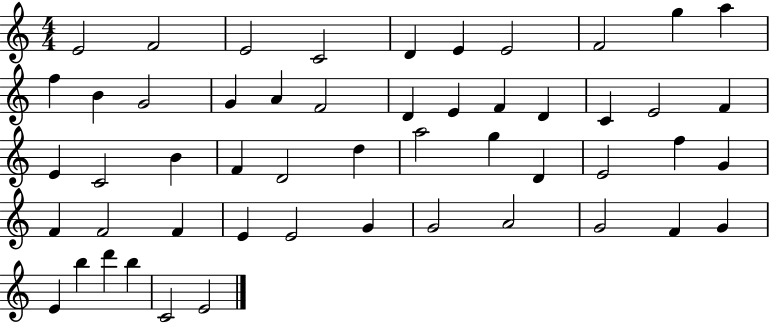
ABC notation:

X:1
T:
M:4/4
L:1/8
K:C
E4 F4 | E4 C4 | D2 E2 E4 | F4 g2 a2 |
f2 B2 G4 | G2 A2 F4 | D2 E2 F2 D2 | C2 E4 F2 |
E2 C4 B2 | F2 D4 d2 | a4 g2 D2 | E4 f2 G2 |
F2 F4 F2 | E2 E4 G2 | G4 A4 | G4 F2 G2 |
E2 b2 d'2 b2 | C4 E4 |]